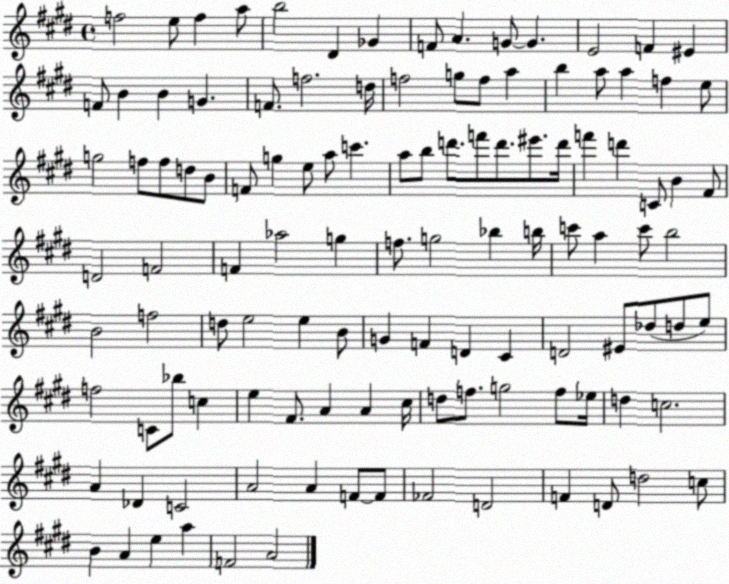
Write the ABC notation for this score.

X:1
T:
M:C
L:1/8
K:E
=f4 e =f2 a | b4 D2 _G2 | =F A3 =G- =G3 | E4 =F2 ^E2 |
=F B2 B2 =G3 | =F3/2 =f6 =d/2 | =f4 =g =f a2 | b2 a a2 =f2 e |
=g4 =f =f =d B | =F =g2 e a =c'3 | a b =d'3/2 =f' =d'3/2 ^e'3/2 =d'/2 | =f'2 =d'2 =C B2 ^F |
=D4 =F4 | =F2 _a4 =g2 | =f3/2 =g4 _b2 =b/2 | =c' a2 =c' b4 |
B4 =f4 | =d e4 e2 B | =G2 =F2 =D2 C2 | =D4 ^E (_d =d =e) |
=f4 =C _b =c2 | e2 F3/2 A2 A2 c/2 | =d =f3/2 =g4 =f _e/2 | =d2 =c6 |
A2 _D2 =C4 | A4 A2 =F- =F | _F4 =D4 | =F2 =D =d4 =c |
B2 A2 e2 a2 | =F4 A4 |]